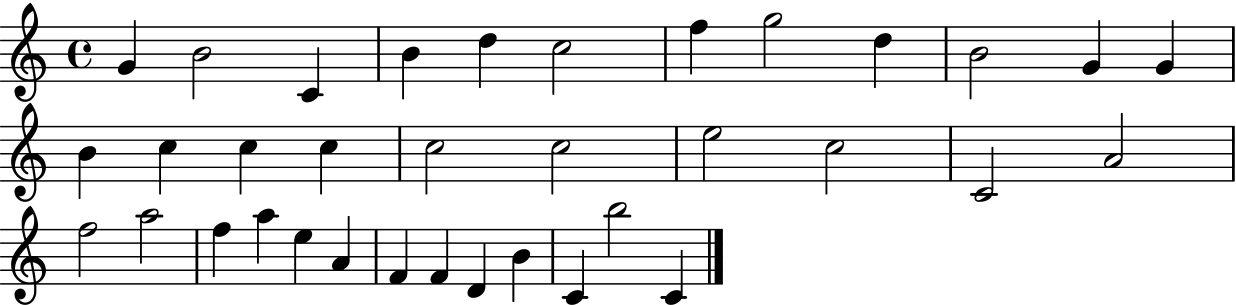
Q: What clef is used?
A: treble